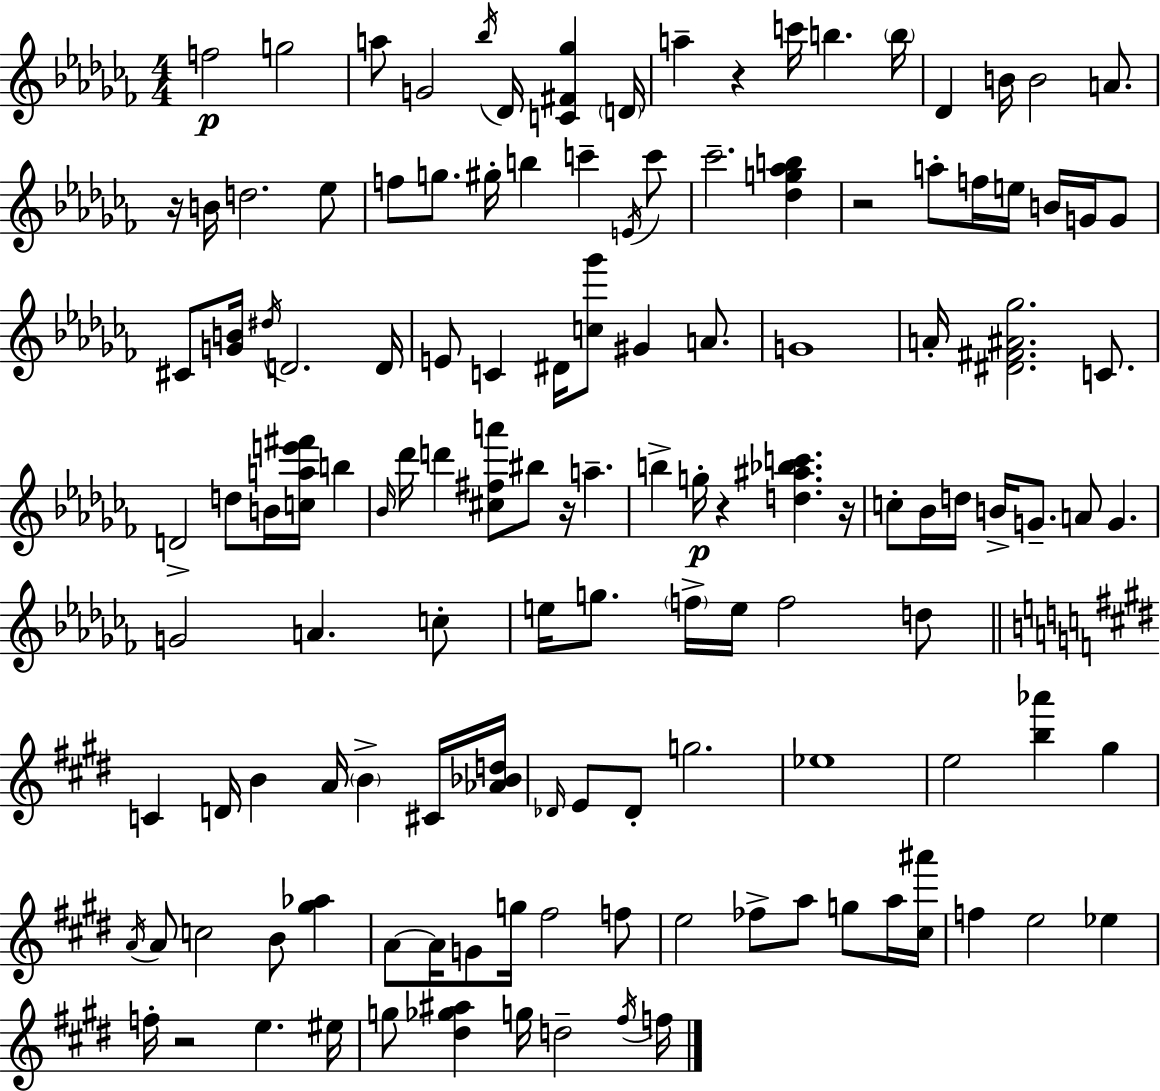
F5/h G5/h A5/e G4/h {Bb5/s} Db4/s [C4,F#4,Gb5]/q D4/s A5/q R/q C6/s B5/q. B5/s Db4/q B4/s B4/h A4/e. R/s B4/s D5/h. Eb5/e F5/e G5/e. G#5/s B5/q C6/q {E4/s} C6/e Cb6/h. [Db5,G5,Ab5,B5]/q R/h A5/e F5/s E5/s B4/s G4/s G4/e C#4/e [G4,B4]/s {D#5/s} D4/h. D4/s E4/e C4/q D#4/s [C5,Gb6]/e G#4/q A4/e. G4/w A4/s [D#4,F#4,A#4,Gb5]/h. C4/e. D4/h D5/e B4/s [C5,A5,E6,F#6]/s B5/q {Bb4/s} Db6/s D6/q [C#5,F#5,A6]/e B#5/e R/s A5/q. B5/q G5/s R/q [D5,A#5,Bb5,C6]/q. R/s C5/e Bb4/s D5/s B4/s G4/e. A4/e G4/q. G4/h A4/q. C5/e E5/s G5/e. F5/s E5/s F5/h D5/e C4/q D4/s B4/q A4/s B4/q C#4/s [Ab4,Bb4,D5]/s {Db4/s} E4/e Db4/e G5/h. Eb5/w E5/h [B5,Ab6]/q G#5/q {A4/s} A4/e C5/h B4/e [G#5,Ab5]/q A4/e A4/s G4/e G5/s F#5/h F5/e E5/h Fb5/e A5/e G5/e A5/s [C#5,A#6]/s F5/q E5/h Eb5/q F5/s R/h E5/q. E#5/s G5/e [D#5,Gb5,A#5]/q G5/s D5/h {F#5/s} F5/s